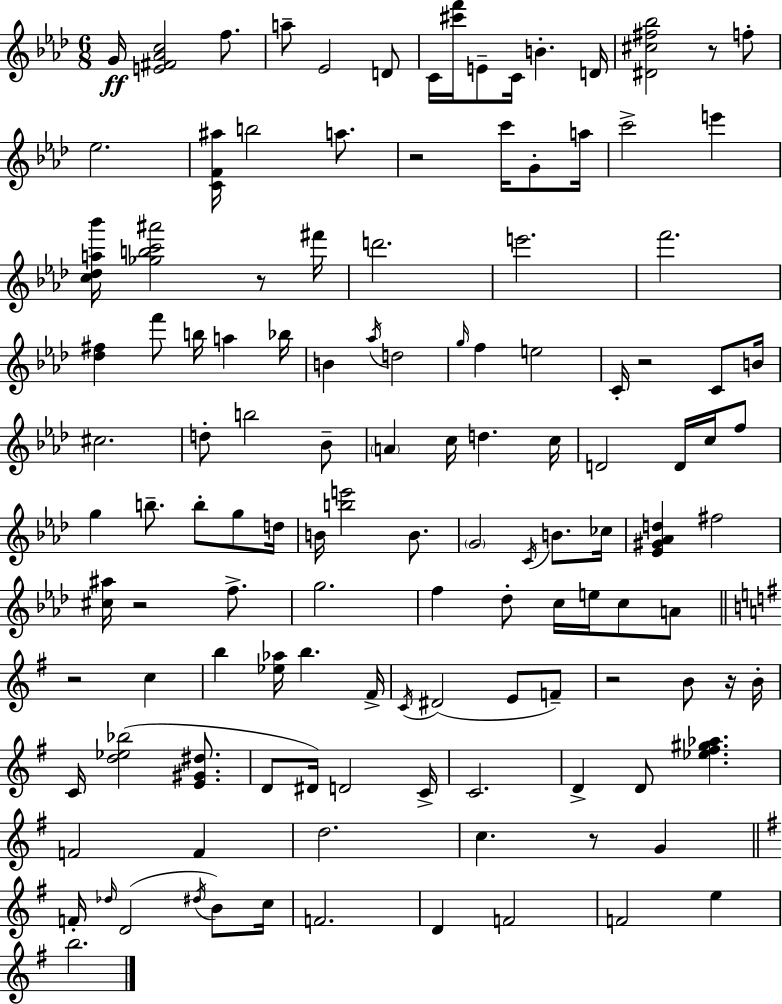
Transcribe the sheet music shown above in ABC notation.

X:1
T:
M:6/8
L:1/8
K:Ab
!ff!G/2 [=E^FAc]4 =f3/2 | !tenuto!=a E4 =D | C/2 [^c'f']/2 !tenuto!=E =C/2 .=B3 =D/2 | [^D^c^fb]4 z .=f |
e6 | [CF^a]/2 =b4 =a3/2 | z4 c'/2 .G =a/2 | !accent!c'4 =e'2 |
[cd=ab']/2 [_g=bc'^a']4 z ^f'/2 | =d'6 | =e'6 | f'6 |
[d^f]2 =f' =b/2 =a2 _b/2 | =B2 {/a/2} =d4 | {g/2} f2 =e4 | .C/2 z4 C =B/2 |
^c6 | .=d =b4 !tenuto!_B | =A2 c/2 =d3 c/2 | =D4 =D/2 c/2 f |
g2 !tenuto!=b3/2 .=b g =d/2 | =B/2 [=b=e']4 =B3/2 | G4 {/C/2} =B3/2 _c/2 | [E^GA=d]2 ^f4 |
[^c^a]/2 z4 !accent!f3/2 | g6 | f2 .d c/2 =e/2 c =A ||
K:G
z4 c2 | b2 [_e_a]/2 b3 !accent!F/2 | {/C/2} (^D4 E !tenuto!=F) | z4 B z/2 .B/2 |
C/2 ([d_e_b]4 [=E^G^d]3/2 | D ^D/2) =D4 !accent!C/2 | C6 | !accent!D2 D [_ef^g_a]3 |
=F4 =F2 | d6 | c3 z G2 ||
K:G
.=F/2 {_d/2} (=D4 {/^d/2} B) c/2 | =F6 | D2 =F4 | =F4 e2 |
b6 |]